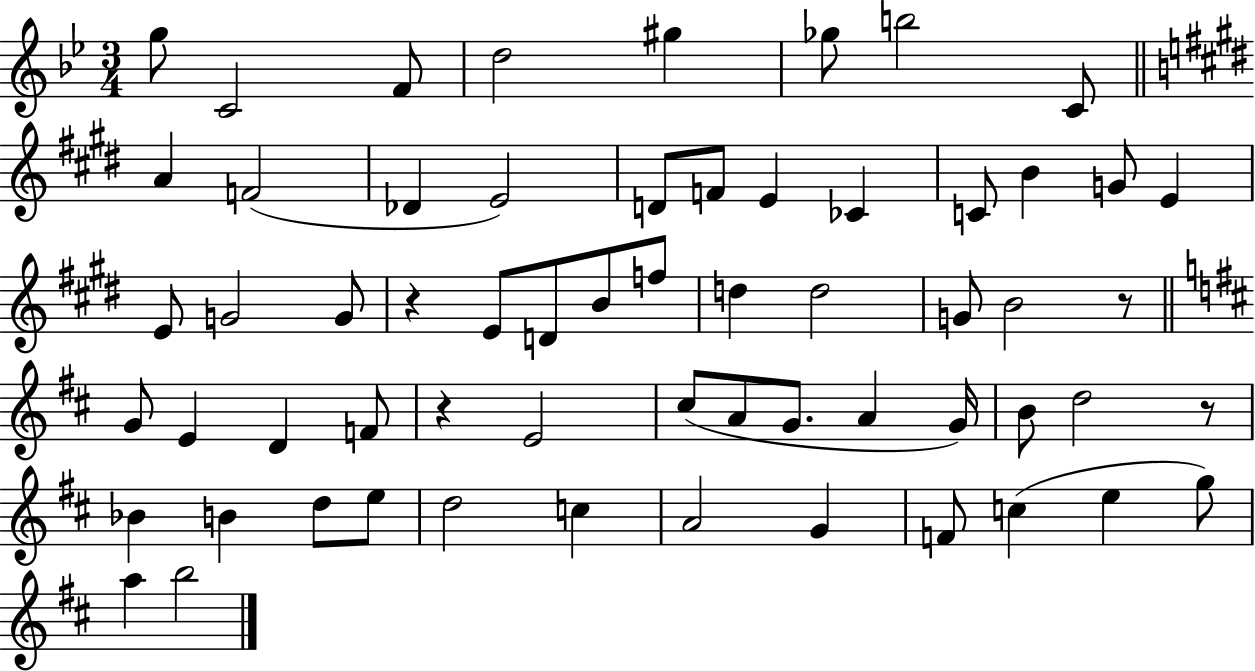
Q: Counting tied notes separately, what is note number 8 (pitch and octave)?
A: C4